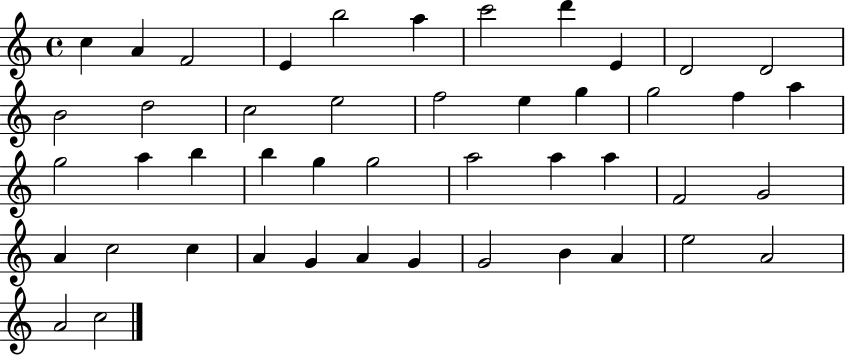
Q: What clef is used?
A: treble